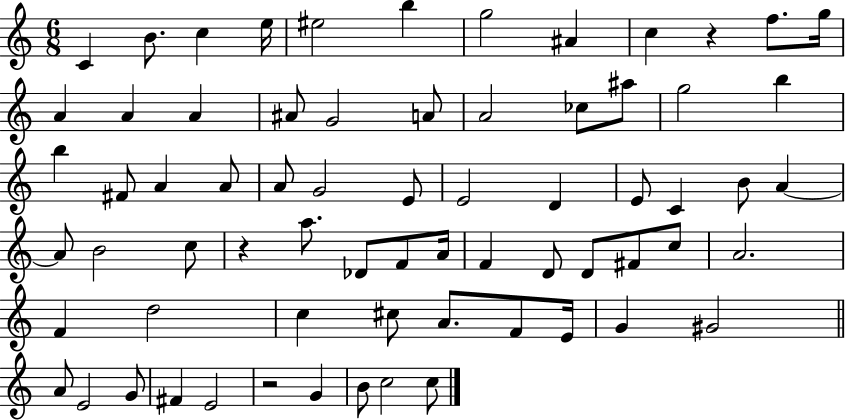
X:1
T:
M:6/8
L:1/8
K:C
C2 B3/2 c2 e/2 | ^e4 b2 | g4 ^A2 | c2 z2 f3/2 g/2 |
A2 A2 A2 | ^A G4 =A | A4 _c ^a | g4 b2 |
b2 ^F A2 A | A G4 E | E4 D2 | E C2 B A2- |
A B4 c | z2 a3/2 _D F A/2 | F2 D D ^F c | A6 |
F2 d4 | c2 ^c A3/2 F E/2 | G2 ^G4 ||
K:Am
A E4 G | ^F2 E4 | z4 G2 | B c4 c |]